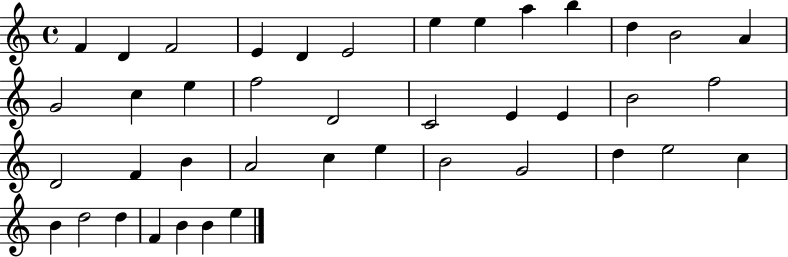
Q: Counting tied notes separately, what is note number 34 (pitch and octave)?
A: C5